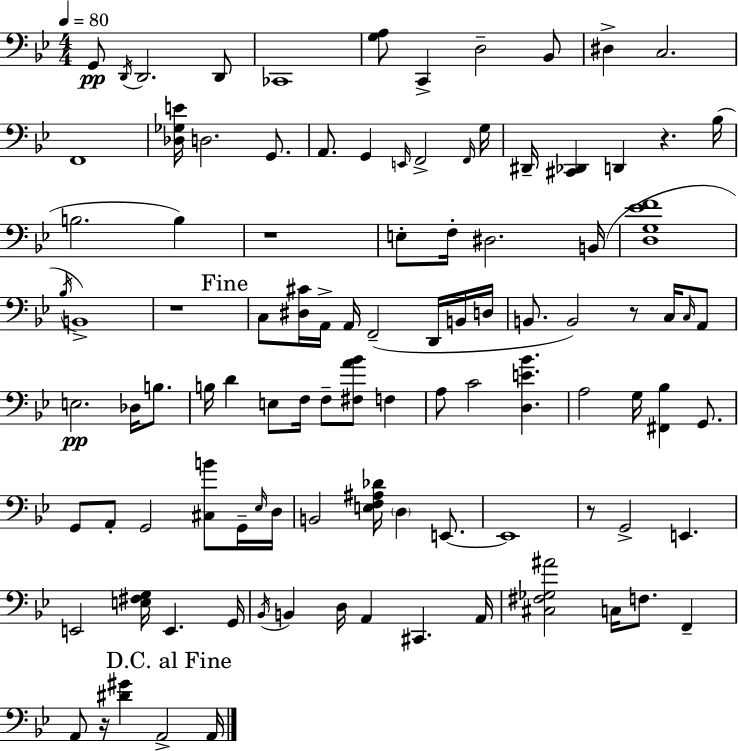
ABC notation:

X:1
T:
M:4/4
L:1/8
Q:1/4=80
K:Gm clef=bass
!pp!G,, {/D,,/2} D,,6 D,, | _C,,8 | [G,A,] !accent!C,,2 !tenuto!D,4 B,, | !accent!^D,2 C,6 |
F,,8 | [_D,_G,=E]/2 =D,6 =G,,3/2 | A,,3/2 G,,2 {=E,,/2} !accent!F,,4 {F,,/2} G,/2 | !tenuto!^D,,/2 [^C,,_D,,]2 =D,,2 z3 (B,/2 |
=B,6 =B,2) | z8 | .=E, .F,/2 ^D,6 (=B,,/2 | [D,G,EF]8 |
{/B,/2} !accent!=B,,8) | z8 "^Fine"| C, [^D,^C]/2 !accent!A,,/2 A,,/2 (!tenuto!F,,4 =D,,/2 =B,,/2 =D,/2 | =B,,3/2 =B,,4) z C,/2 {C,/2} A,, |
!pp!=E,6 _D,/2 =B,3/2 | =B,/2 D2 =E, F,/2 !tenuto!F, [^F,A_B] =F,2 | A, C4 [D,=EB]3 | A,4 G,/2 [^F,,B,]2 G,,3/2 |
G,, .A,, G,,4 [^C,=B] !tenuto!G,,/2 {E,/2} D,/2 | =B,,4 [=E,F,^A,_D]/2 =D,2 =E,,3/2- | =E,,8 | z !accent!G,,4 =E,,3 |
=E,,4 [=E,^F,G,]/2 =E,,3 G,,/2 | {/B,,/2} =B,,2 D,/2 A,,2 ^C,,3 A,,/2 | [^C,^F,_G,^A]4 =C,/2 =F,3/2 !tenuto!=F,,2 | A,, z/2 [^D^G]2 !accent!A,,4 A,,/2 "^D.C. al Fine"|]